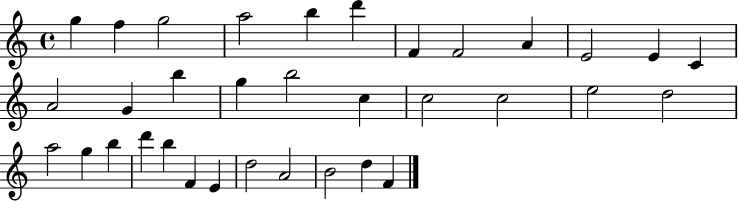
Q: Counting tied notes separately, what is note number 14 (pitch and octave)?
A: G4